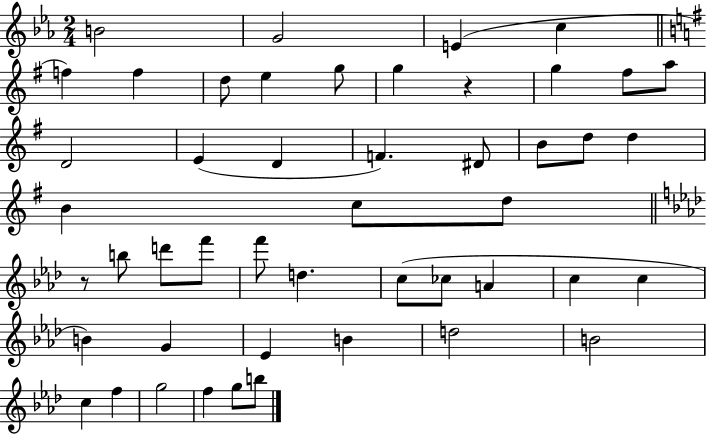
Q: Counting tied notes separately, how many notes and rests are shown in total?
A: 48